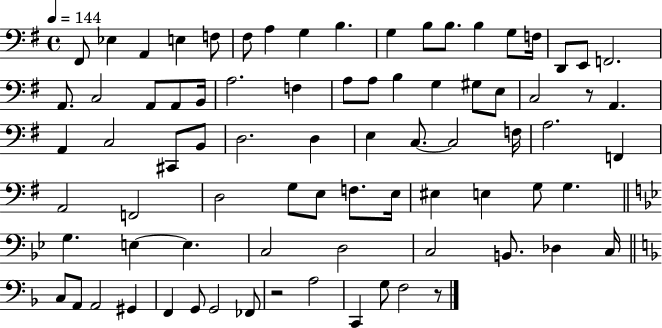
F#2/e Eb3/q A2/q E3/q F3/e F#3/e A3/q G3/q B3/q. G3/q B3/e B3/e. B3/q G3/e F3/s D2/e E2/e F2/h. A2/e. C3/h A2/e A2/e B2/s A3/h. F3/q A3/e A3/e B3/q G3/q G#3/e E3/e C3/h R/e A2/q. A2/q C3/h C#2/e B2/e D3/h. D3/q E3/q C3/e. C3/h F3/s A3/h. F2/q A2/h F2/h D3/h G3/e E3/e F3/e. E3/s E#3/q E3/q G3/e G3/q. G3/q. E3/q E3/q. C3/h D3/h C3/h B2/e. Db3/q C3/s C3/e A2/e A2/h G#2/q F2/q G2/e G2/h Fb2/e R/h A3/h C2/q G3/e F3/h R/e